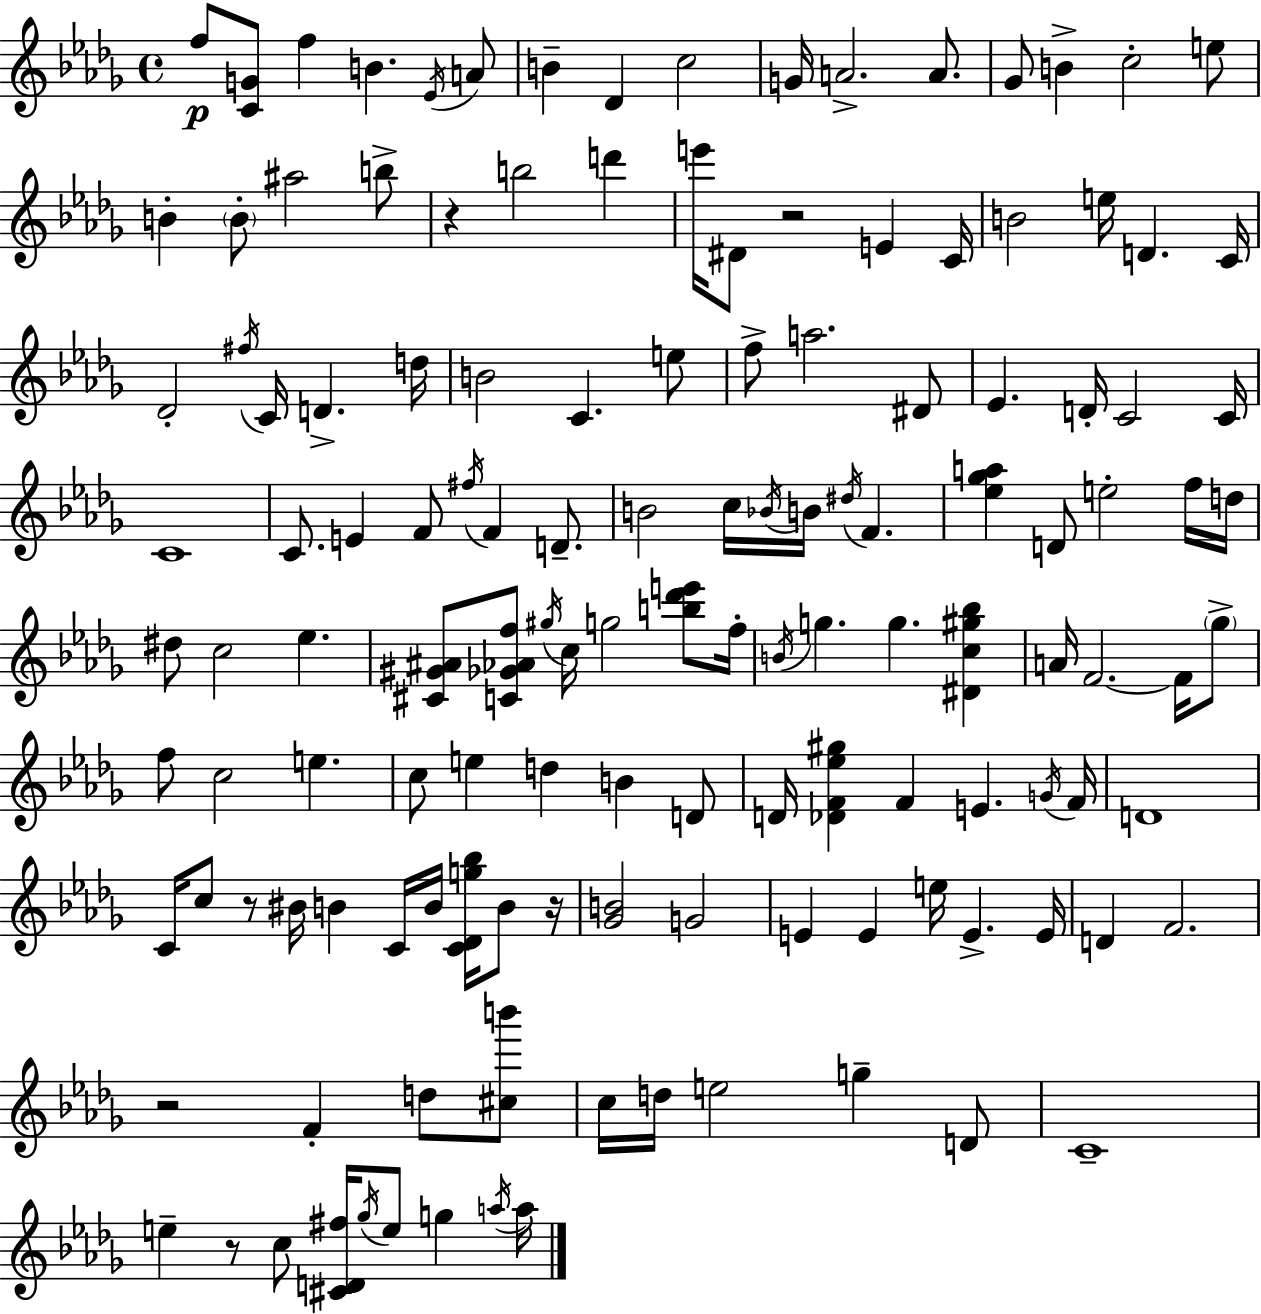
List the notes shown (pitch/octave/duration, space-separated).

F5/e [C4,G4]/e F5/q B4/q. {Eb4/s} A4/e B4/q Db4/q C5/h G4/s A4/h. A4/e. Gb4/e B4/q C5/h E5/e B4/q B4/e A#5/h B5/e R/q B5/h D6/q E6/s D#4/e R/h E4/q C4/s B4/h E5/s D4/q. C4/s Db4/h {F#5/s} C4/s D4/q. D5/s B4/h C4/q. E5/e F5/e A5/h. D#4/e Eb4/q. D4/s C4/h C4/s C4/w C4/e. E4/q F4/e {F#5/s} F4/q D4/e. B4/h C5/s {Bb4/s} B4/s {D#5/s} F4/q. [Eb5,Gb5,A5]/q D4/e E5/h F5/s D5/s D#5/e C5/h Eb5/q. [C#4,G#4,A#4]/e [C4,Gb4,Ab4,F5]/e {G#5/s} C5/s G5/h [B5,Db6,E6]/e F5/s {B4/s} G5/q. G5/q. [D#4,C5,G#5,Bb5]/q A4/s F4/h. F4/s Gb5/e F5/e C5/h E5/q. C5/e E5/q D5/q B4/q D4/e D4/s [Db4,F4,Eb5,G#5]/q F4/q E4/q. {G4/s} F4/s D4/w C4/s C5/e R/e B#4/s B4/q C4/s B4/s [C4,Db4,G5,Bb5]/s B4/e R/s [Gb4,B4]/h G4/h E4/q E4/q E5/s E4/q. E4/s D4/q F4/h. R/h F4/q D5/e [C#5,B6]/e C5/s D5/s E5/h G5/q D4/e C4/w E5/q R/e C5/e [C#4,D4,F#5]/s {Gb5/s} E5/e G5/q {A5/s} A5/s